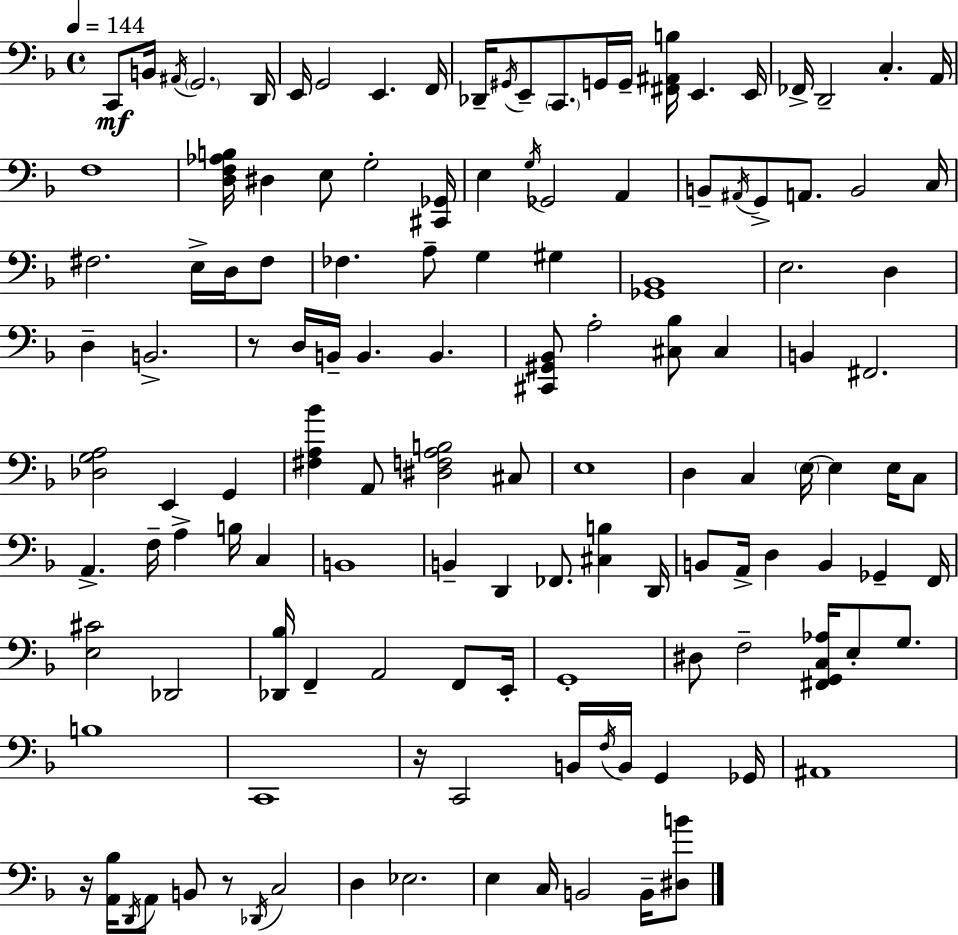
{
  \clef bass
  \time 4/4
  \defaultTimeSignature
  \key d \minor
  \tempo 4 = 144
  c,8\mf b,16 \acciaccatura { ais,16 } \parenthesize g,2. d,16 | e,16 g,2 e,4. f,16 | des,16-- \acciaccatura { gis,16 } e,8-- \parenthesize c,8. g,16 g,16-- <fis, ais, b>16 e,4. e,16 | fes,16-> d,2-- c4.-. a,16 | \break f1 | <d f aes b>16 dis4 e8 g2-. <cis, ges,>16 | e4 \acciaccatura { g16 } ges,2 a,4 | b,8-- \acciaccatura { ais,16 } g,8-> a,8. b,2 c16 | \break fis2. e16-> d16 fis8 | fes4. a8-- g4 gis4 | <ges, bes,>1 | e2. d4 | \break d4-- b,2.-> | r8 d16 b,16-- b,4. b,4. | <cis, gis, bes,>8 a2-. <cis bes>8 cis4 | b,4 fis,2. | \break <des g a>2 e,4 g,4 | <fis a bes'>4 a,8 <dis f a b>2 cis8 | e1 | d4 c4 \parenthesize e16~ e4 e16 c8 | \break a,4.-> f16-- a4-> b16 c4 | b,1 | b,4-- d,4 fes,8. <cis b>4 d,16 | b,8 a,16-> d4 b,4 ges,4-- f,16 | \break <e cis'>2 des,2 | <des, bes>16 f,4-- a,2 f,8 e,16-. | g,1-. | dis8 f2-- <fis, g, c aes>16 e8-. g8. | \break b1 | c,1 | r16 c,2 b,16 \acciaccatura { f16 } b,16 g,4 ges,16 | ais,1 | \break r16 <a, bes>16 \acciaccatura { d,16 } a,8 b,8 r8 \acciaccatura { des,16 } c2 | d4 ees2. | e4 c16 b,2 b,16-- <dis b'>8 | \bar "|."
}